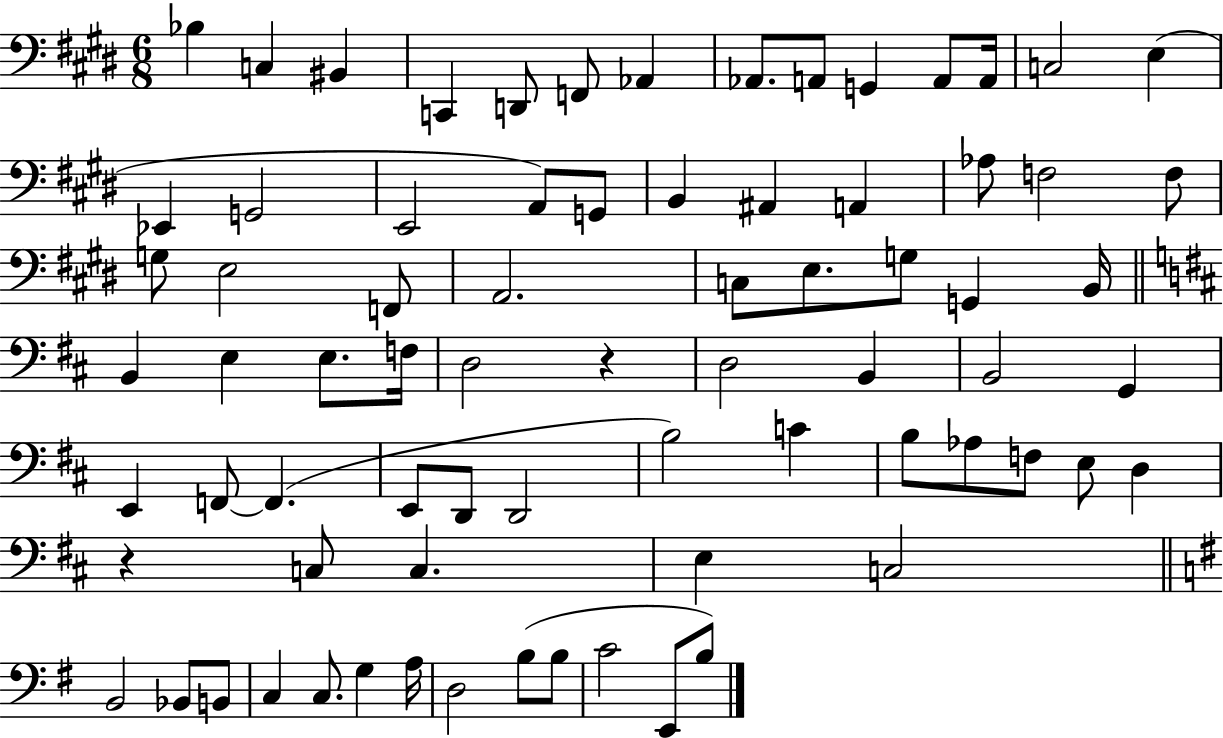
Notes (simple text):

Bb3/q C3/q B#2/q C2/q D2/e F2/e Ab2/q Ab2/e. A2/e G2/q A2/e A2/s C3/h E3/q Eb2/q G2/h E2/h A2/e G2/e B2/q A#2/q A2/q Ab3/e F3/h F3/e G3/e E3/h F2/e A2/h. C3/e E3/e. G3/e G2/q B2/s B2/q E3/q E3/e. F3/s D3/h R/q D3/h B2/q B2/h G2/q E2/q F2/e F2/q. E2/e D2/e D2/h B3/h C4/q B3/e Ab3/e F3/e E3/e D3/q R/q C3/e C3/q. E3/q C3/h B2/h Bb2/e B2/e C3/q C3/e. G3/q A3/s D3/h B3/e B3/e C4/h E2/e B3/e